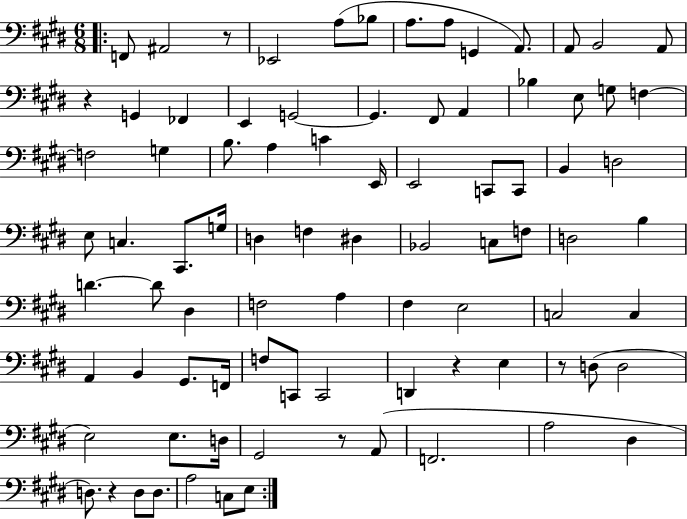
F2/e A#2/h R/e Eb2/h A3/e Bb3/e A3/e. A3/e G2/q A2/e. A2/e B2/h A2/e R/q G2/q Fb2/q E2/q G2/h G2/q. F#2/e A2/q Bb3/q E3/e G3/e F3/q F3/h G3/q B3/e. A3/q C4/q E2/s E2/h C2/e C2/e B2/q D3/h E3/e C3/q. C#2/e. G3/s D3/q F3/q D#3/q Bb2/h C3/e F3/e D3/h B3/q D4/q. D4/e D#3/q F3/h A3/q F#3/q E3/h C3/h C3/q A2/q B2/q G#2/e. F2/s F3/e C2/e C2/h D2/q R/q E3/q R/e D3/e D3/h E3/h E3/e. D3/s G#2/h R/e A2/e F2/h. A3/h D#3/q D3/e. R/q D3/e D3/e. A3/h C3/e E3/e